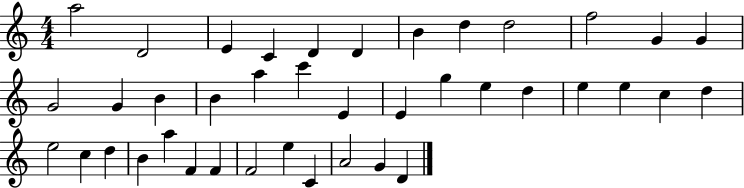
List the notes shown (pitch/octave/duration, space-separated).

A5/h D4/h E4/q C4/q D4/q D4/q B4/q D5/q D5/h F5/h G4/q G4/q G4/h G4/q B4/q B4/q A5/q C6/q E4/q E4/q G5/q E5/q D5/q E5/q E5/q C5/q D5/q E5/h C5/q D5/q B4/q A5/q F4/q F4/q F4/h E5/q C4/q A4/h G4/q D4/q